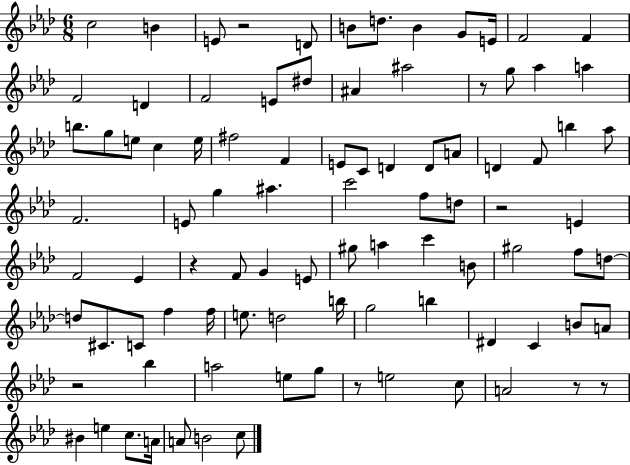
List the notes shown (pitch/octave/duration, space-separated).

C5/h B4/q E4/e R/h D4/e B4/e D5/e. B4/q G4/e E4/s F4/h F4/q F4/h D4/q F4/h E4/e D#5/e A#4/q A#5/h R/e G5/e Ab5/q A5/q B5/e. G5/e E5/e C5/q E5/s F#5/h F4/q E4/e C4/e D4/q D4/e A4/e D4/q F4/e B5/q Ab5/e F4/h. E4/e G5/q A#5/q. C6/h F5/e D5/e R/h E4/q F4/h Eb4/q R/q F4/e G4/q E4/e G#5/e A5/q C6/q B4/e G#5/h F5/e D5/e D5/e C#4/e. C4/e F5/q F5/s E5/e. D5/h B5/s G5/h B5/q D#4/q C4/q B4/e A4/e R/h Bb5/q A5/h E5/e G5/e R/e E5/h C5/e A4/h R/e R/e B#4/q E5/q C5/e. A4/s A4/e B4/h C5/e